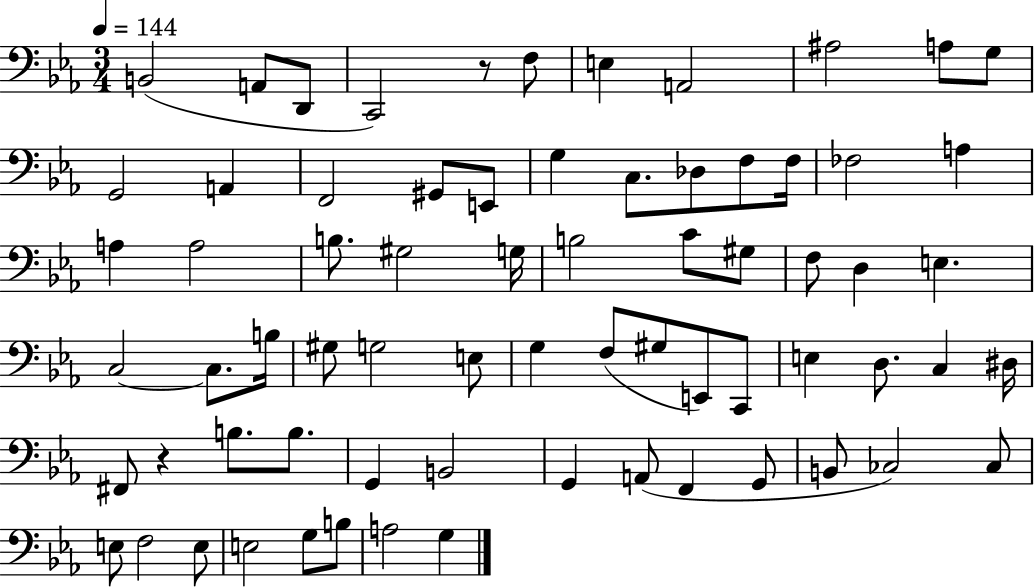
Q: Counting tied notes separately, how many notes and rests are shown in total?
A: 70